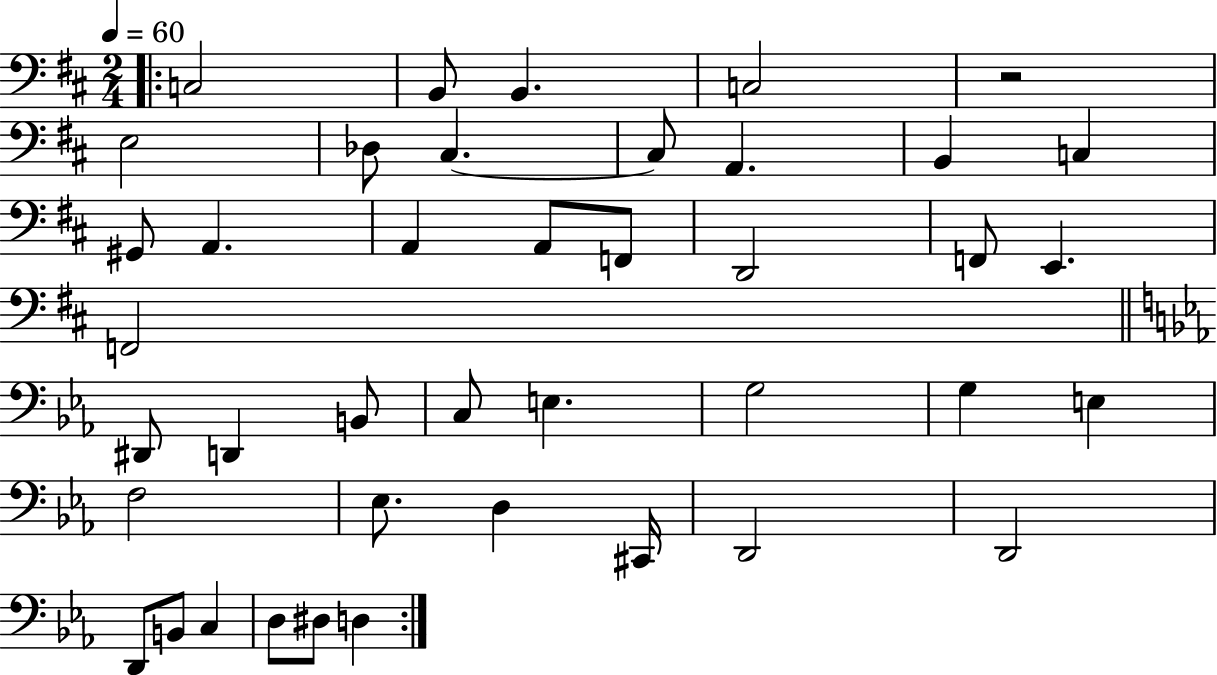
C3/h B2/e B2/q. C3/h R/h E3/h Db3/e C#3/q. C#3/e A2/q. B2/q C3/q G#2/e A2/q. A2/q A2/e F2/e D2/h F2/e E2/q. F2/h D#2/e D2/q B2/e C3/e E3/q. G3/h G3/q E3/q F3/h Eb3/e. D3/q C#2/s D2/h D2/h D2/e B2/e C3/q D3/e D#3/e D3/q